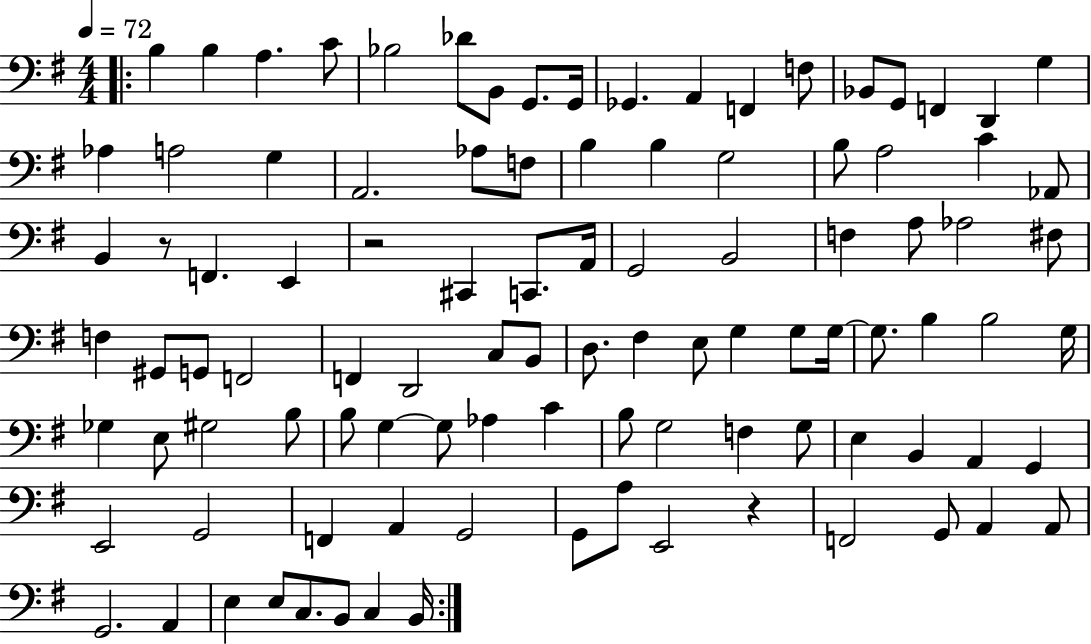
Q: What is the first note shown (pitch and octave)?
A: B3